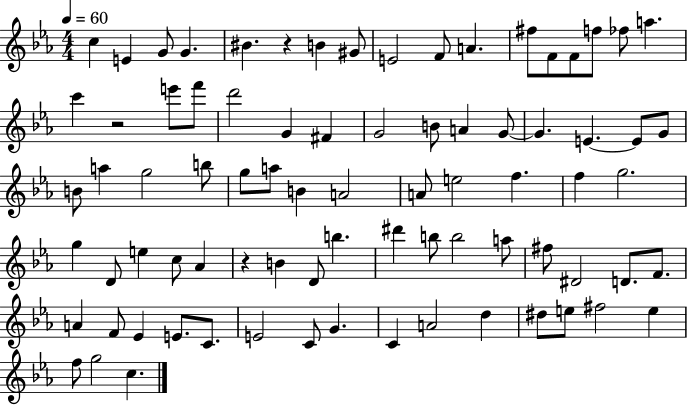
C5/q E4/q G4/e G4/q. B#4/q. R/q B4/q G#4/e E4/h F4/e A4/q. F#5/e F4/e F4/e F5/e Fb5/e A5/q. C6/q R/h E6/e F6/e D6/h G4/q F#4/q G4/h B4/e A4/q G4/e G4/q. E4/q. E4/e G4/e B4/e A5/q G5/h B5/e G5/e A5/e B4/q A4/h A4/e E5/h F5/q. F5/q G5/h. G5/q D4/e E5/q C5/e Ab4/q R/q B4/q D4/e B5/q. D#6/q B5/e B5/h A5/e F#5/e D#4/h D4/e. F4/e. A4/q F4/e Eb4/q E4/e. C4/e. E4/h C4/e G4/q. C4/q A4/h D5/q D#5/e E5/e F#5/h E5/q F5/e G5/h C5/q.